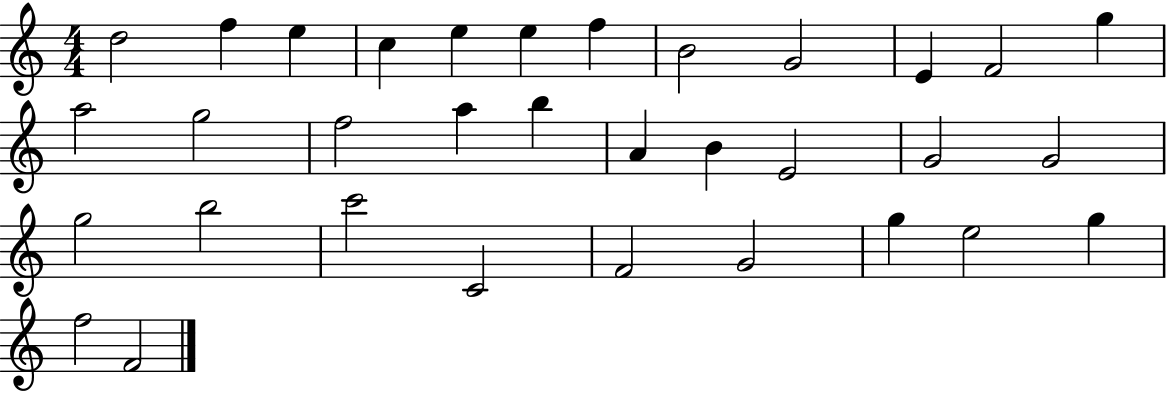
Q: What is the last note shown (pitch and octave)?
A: F4